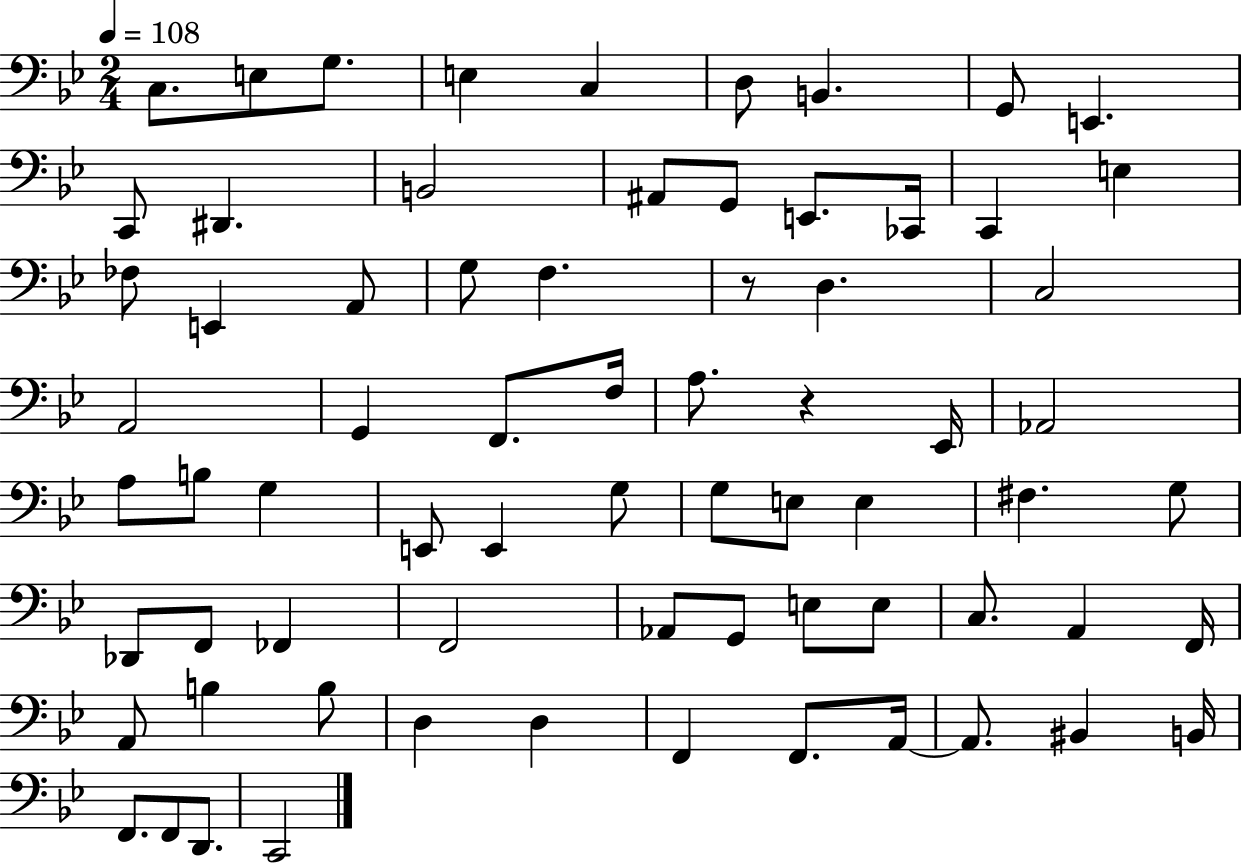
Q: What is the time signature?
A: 2/4